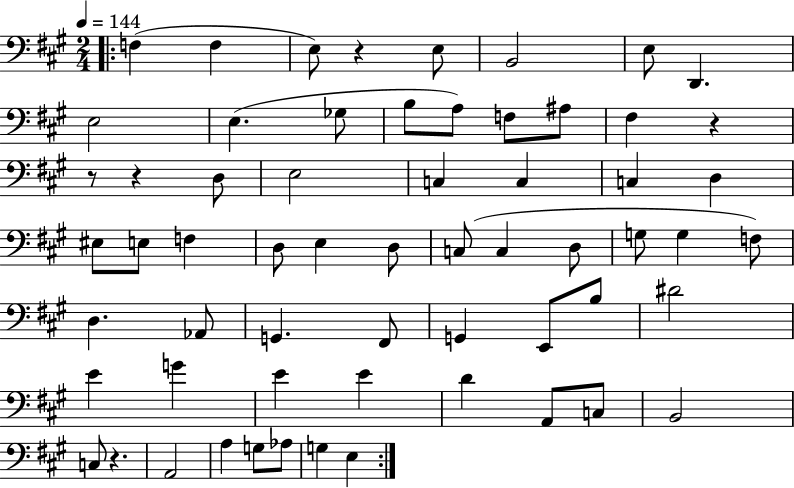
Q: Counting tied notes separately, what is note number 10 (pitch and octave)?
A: Gb3